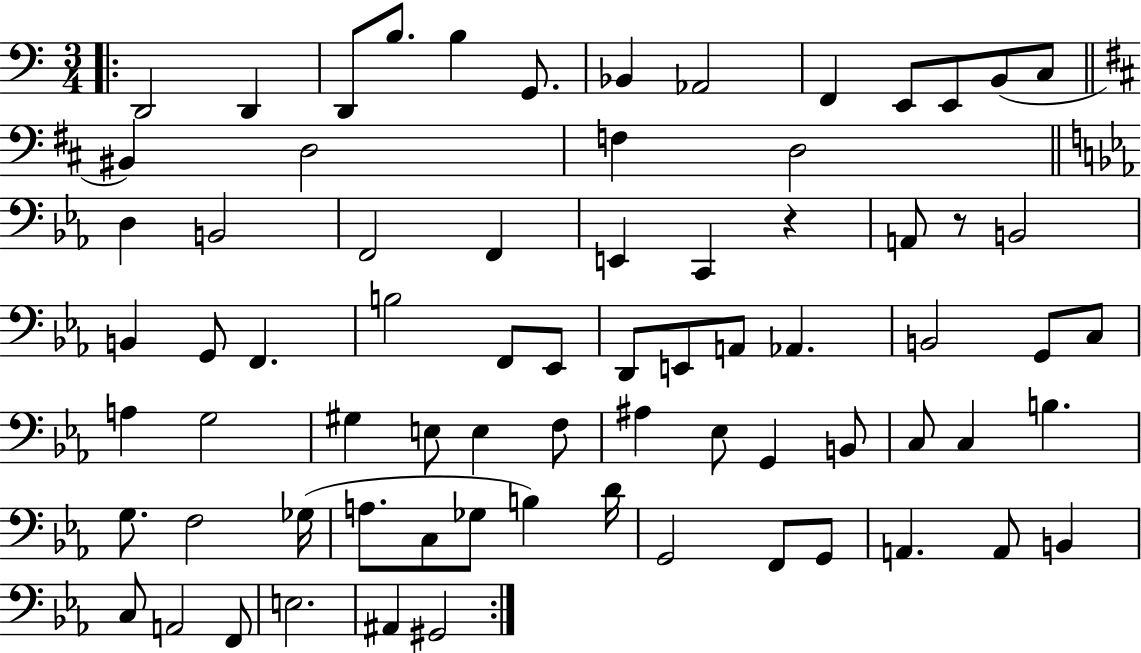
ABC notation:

X:1
T:
M:3/4
L:1/8
K:C clef=bass
|: D,,4 D,,2 | D,, B,3/2 B,2 G,,3/2 | _B,,2 _A,,4 | F,,2 E,, E,, (B,, C, ||
K:D clef=bass
^B,,2) D,4 | =F,2 D,4 ||
K:Eb clef=bass
D,2 =B,,4 | F,,4 F,,2 | =E,,2 C,,2 z2 | =A,, z =B,,4 |
=B,,2 G,, F,,3 | =B,4 F,, E,, | D,, =E,, =A,, _A,,3 | =B,,4 G,, C, |
=A,2 G,4 | ^G,2 =E, =E,2 F, | ^A,2 E, G,,2 =B,, | C, C,2 =B,3 |
G,3/2 F,4 (_G,/2 | =A,3/2 C, _G, =B,2) D/2 | G,,4 F,, G,, | =A,,3 =A,, =B,,2 |
C, =A,,4 F,, | =E,6 | ^A,,2 ^G,,4 :|